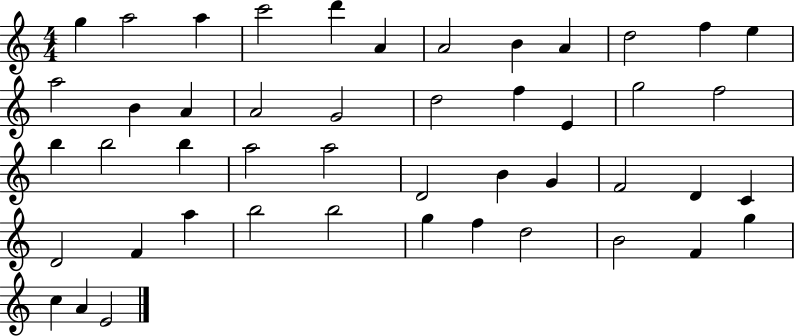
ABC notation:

X:1
T:
M:4/4
L:1/8
K:C
g2 a4 a2 | c'4 d'2 A2 | A4 B2 A2 | d4 f2 e2 |
a4 B2 A2 | A4 G4 | d4 f2 E2 | g4 f4 |
b2 b4 b2 | a4 a4 | D4 B2 G2 | F4 D2 C2 |
D4 F2 a2 | b4 b4 | g2 f2 d4 | B4 F2 g2 |
c2 A2 E4 |]